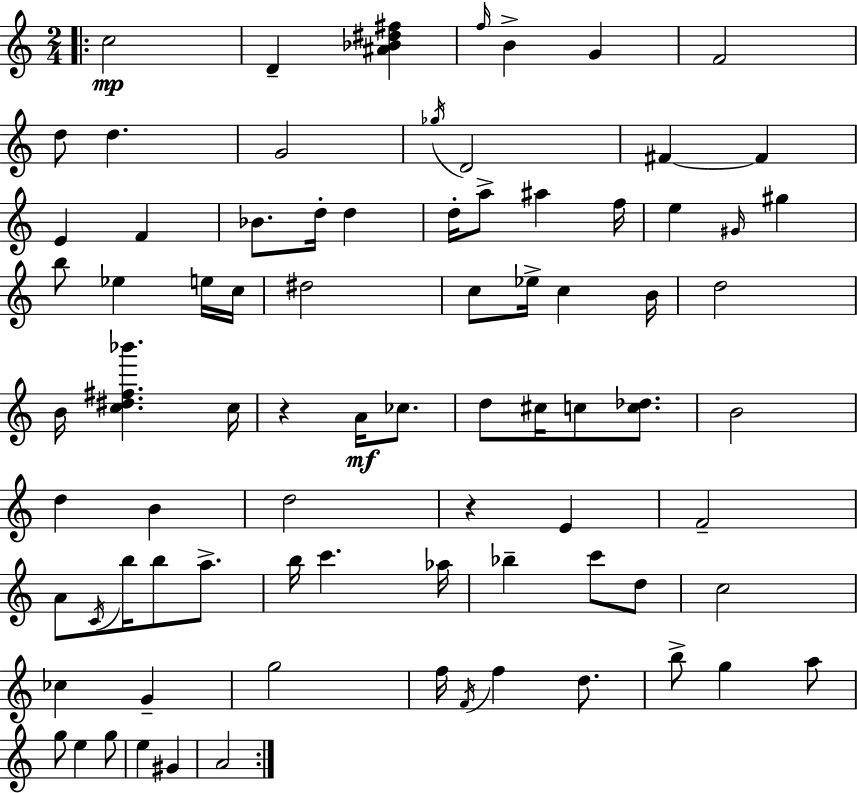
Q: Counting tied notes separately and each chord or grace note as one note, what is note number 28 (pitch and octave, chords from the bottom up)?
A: Eb5